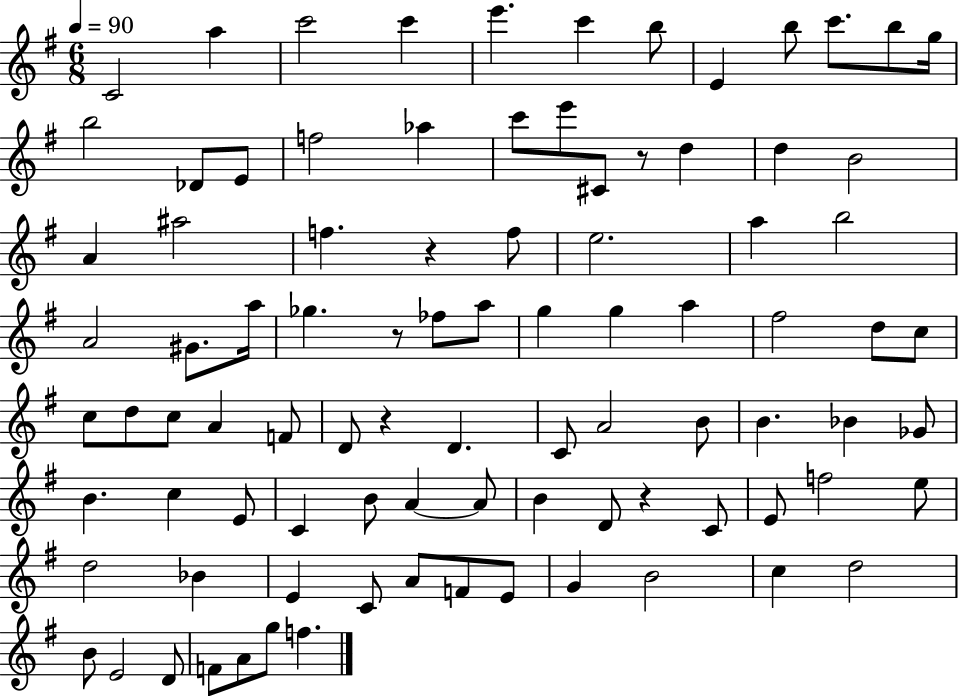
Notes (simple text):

C4/h A5/q C6/h C6/q E6/q. C6/q B5/e E4/q B5/e C6/e. B5/e G5/s B5/h Db4/e E4/e F5/h Ab5/q C6/e E6/e C#4/e R/e D5/q D5/q B4/h A4/q A#5/h F5/q. R/q F5/e E5/h. A5/q B5/h A4/h G#4/e. A5/s Gb5/q. R/e Fb5/e A5/e G5/q G5/q A5/q F#5/h D5/e C5/e C5/e D5/e C5/e A4/q F4/e D4/e R/q D4/q. C4/e A4/h B4/e B4/q. Bb4/q Gb4/e B4/q. C5/q E4/e C4/q B4/e A4/q A4/e B4/q D4/e R/q C4/e E4/e F5/h E5/e D5/h Bb4/q E4/q C4/e A4/e F4/e E4/e G4/q B4/h C5/q D5/h B4/e E4/h D4/e F4/e A4/e G5/e F5/q.